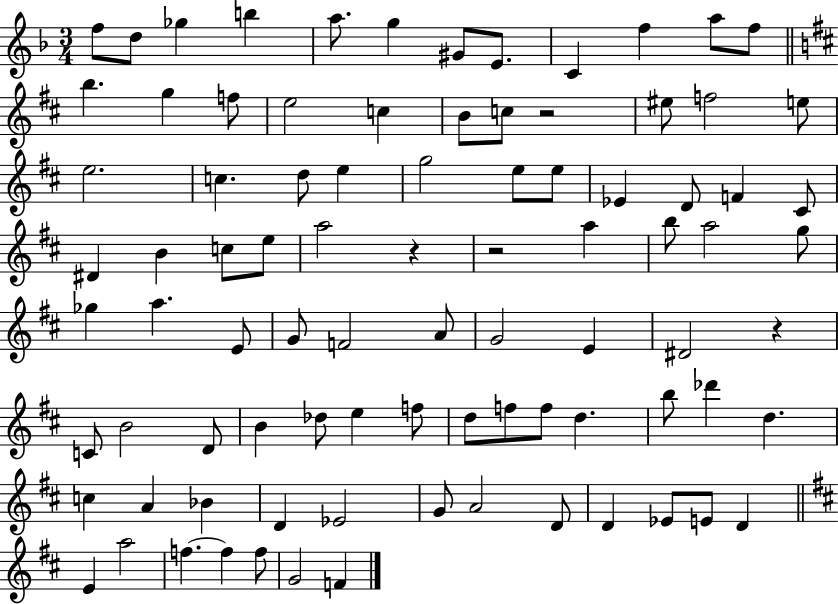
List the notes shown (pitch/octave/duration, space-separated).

F5/e D5/e Gb5/q B5/q A5/e. G5/q G#4/e E4/e. C4/q F5/q A5/e F5/e B5/q. G5/q F5/e E5/h C5/q B4/e C5/e R/h E#5/e F5/h E5/e E5/h. C5/q. D5/e E5/q G5/h E5/e E5/e Eb4/q D4/e F4/q C#4/e D#4/q B4/q C5/e E5/e A5/h R/q R/h A5/q B5/e A5/h G5/e Gb5/q A5/q. E4/e G4/e F4/h A4/e G4/h E4/q D#4/h R/q C4/e B4/h D4/e B4/q Db5/e E5/q F5/e D5/e F5/e F5/e D5/q. B5/e Db6/q D5/q. C5/q A4/q Bb4/q D4/q Eb4/h G4/e A4/h D4/e D4/q Eb4/e E4/e D4/q E4/q A5/h F5/q. F5/q F5/e G4/h F4/q